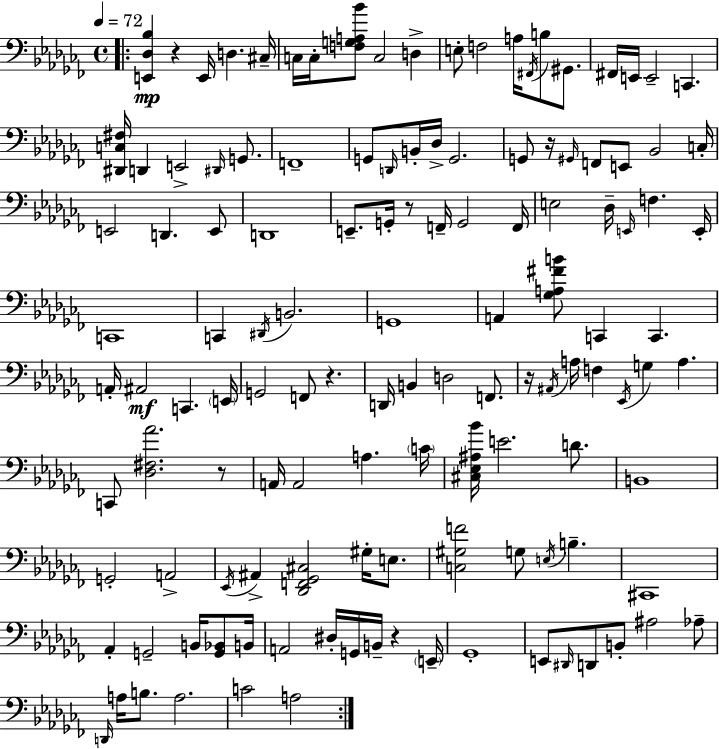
[E2,Db3,Bb3]/q R/q E2/s D3/q. C#3/s C3/s C3/s [F3,G3,A3,Bb4]/e C3/h D3/q E3/e F3/h A3/s {F#2/s} B3/e G#2/e. F#2/s E2/s E2/h C2/q. [D#2,C3,F#3]/s D2/q E2/h {D#2/s} G2/e. F2/w G2/e {D2/s} B2/s Db3/s G2/h. G2/e R/s {G#2/s} F2/e E2/e Bb2/h C3/s E2/h D2/q. E2/e D2/w E2/e. G2/s R/e F2/s G2/h F2/s E3/h Db3/s {E2/s} F3/q. E2/s C2/w C2/q {D#2/s} B2/h. G2/w A2/q [Gb3,A3,F#4,B4]/e C2/q C2/q. A2/s A#2/h C2/q. E2/s G2/h F2/e R/q. D2/s B2/q D3/h F2/e. R/s {A#2/s} A3/s F3/q {Eb2/s} G3/q A3/q. C2/e [Db3,F#3,Ab4]/h. R/e A2/s A2/h A3/q. C4/s [C#3,Eb3,A#3,Bb4]/s E4/h. D4/e. B2/w G2/h A2/h {Eb2/s} A#2/q [Db2,F2,Gb2,C#3]/h G#3/s E3/e. [C3,G#3,F4]/h G3/e {E3/s} B3/q. C#2/w Ab2/q G2/h B2/s [G2,Bb2]/e B2/s A2/h D#3/s G2/s B2/s R/q E2/s Gb2/w E2/e {D#2/s} D2/e B2/e A#3/h Ab3/e {D2/s} A3/s B3/e. A3/h. C4/h A3/h